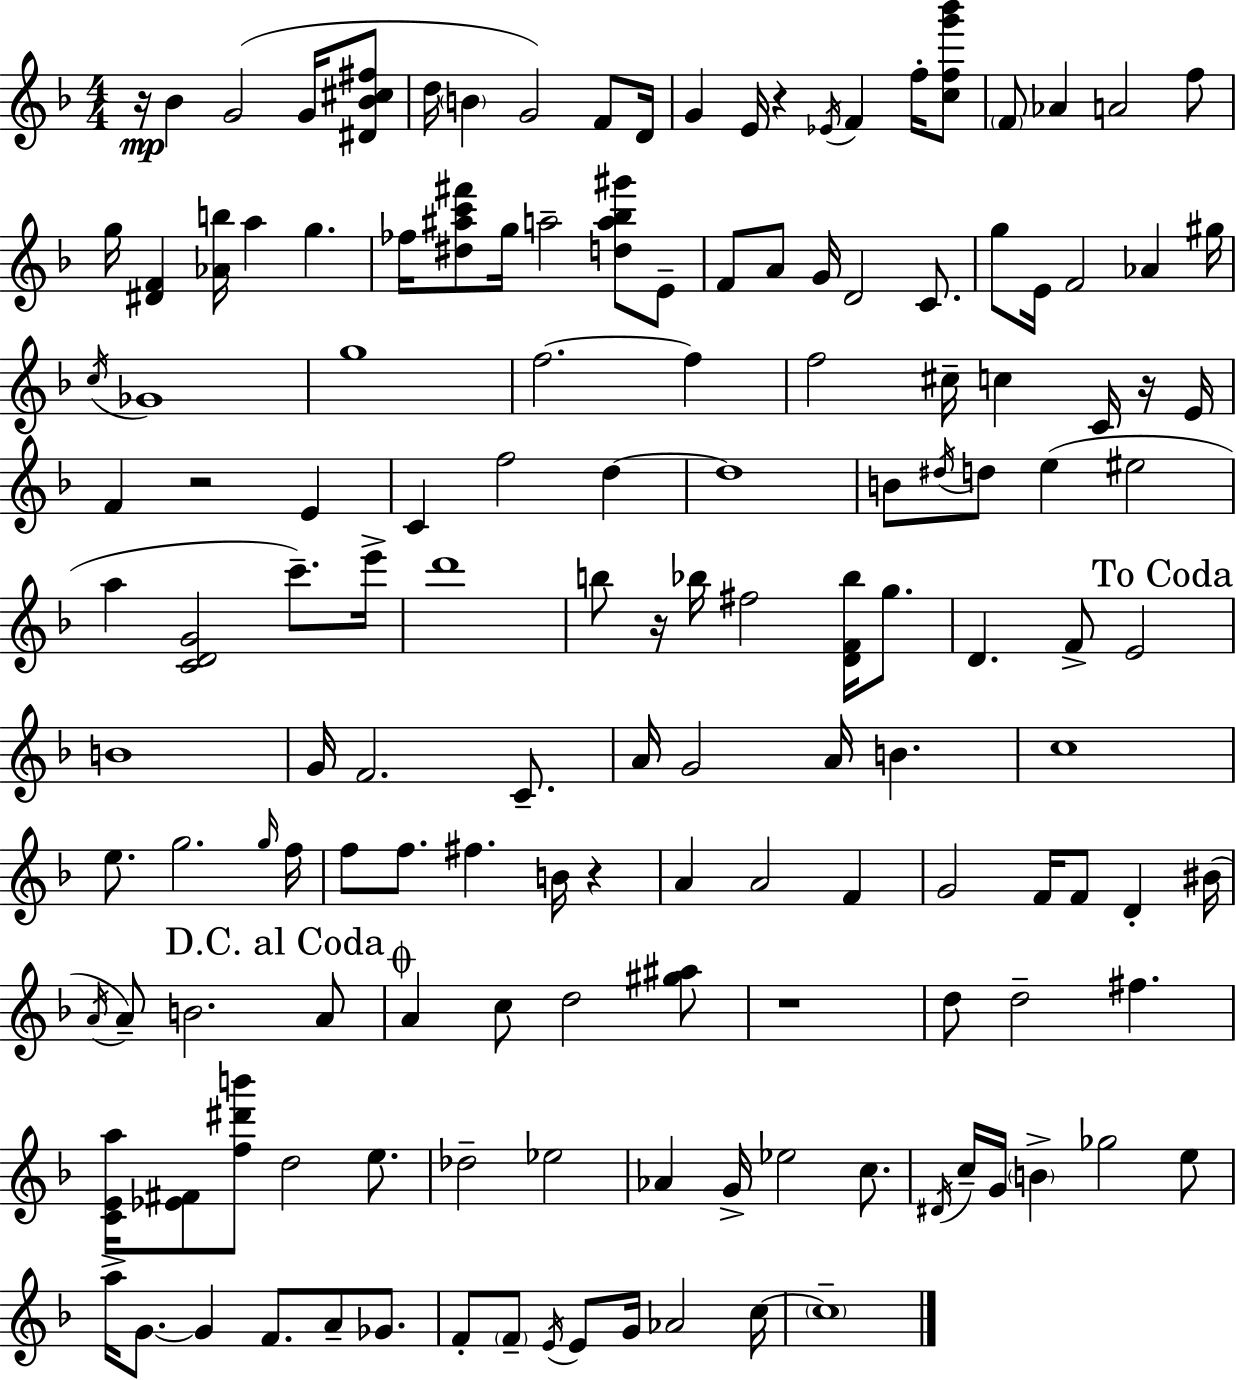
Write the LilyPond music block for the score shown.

{
  \clef treble
  \numericTimeSignature
  \time 4/4
  \key f \major
  r16\mp bes'4 g'2( g'16 <dis' bes' cis'' fis''>8 | d''16 \parenthesize b'4 g'2) f'8 d'16 | g'4 e'16 r4 \acciaccatura { ees'16 } f'4 f''16-. <c'' f'' g''' bes'''>8 | \parenthesize f'8 aes'4 a'2 f''8 | \break g''16 <dis' f'>4 <aes' b''>16 a''4 g''4. | fes''16 <dis'' ais'' c''' fis'''>8 g''16 a''2-- <d'' a'' bes'' gis'''>8 e'8-- | f'8 a'8 g'16 d'2 c'8. | g''8 e'16 f'2 aes'4 gis''16 | \break \acciaccatura { c''16 } ges'1 | g''1 | f''2.~ f''4 | f''2 cis''16-- c''4 c'16 r16 e'16 | \break f'4 r2 e'4 | c'4 f''2 d''4~ | d''1 | b'8 \acciaccatura { dis''16 } d''8 e''4( eis''2 | \break a''4 <c' d' g'>2 c'''8.--) e'''16-> | d'''1 | b''8 r16 bes''16 fis''2 <d' f' bes''>16 g''8. | d'4. f'8-> e'2 | \break \once \override Score.RehearsalMark.break-visibility = #begin-of-line-invisible \once \override Score.RehearsalMark.self-alignment-X = #RIGHT \mark "To Coda" b'1 | g'16 f'2. c'8.-- | a'16 g'2 a'16 b'4. | c''1 | \break e''8. g''2. \grace { g''16 } f''16 | f''8 f''8. fis''4. b'16 r4 | a'4 a'2 f'4 | g'2 f'16 f'8 d'4-. bis'16( | \break \acciaccatura { a'16 } a'8--) b'2. a'8 | \once \override Score.RehearsalMark.break-visibility = #begin-of-line-invisible \once \override Score.RehearsalMark.self-alignment-X = #RIGHT \mark "D.C. al Coda" <>^\markup { \musicglyph "scripts.coda" } a'4 c''8 d''2 <gis'' ais''>8 | r1 | d''8 d''2-- fis''4. | \break <c' e' a''>16 <ees' fis'>8 <f'' dis''' b'''>8 d''2 e''8. | des''2-- ees''2 | aes'4 g'16-> ees''2 c''8. | \acciaccatura { dis'16 } c''16-- g'16 \parenthesize b'4-> ges''2 e''8 | \break a''16-> g'8.~ g'4 f'8. a'8-- ges'8. | f'8-. \parenthesize f'8-- \acciaccatura { e'16 } e'8 g'16 aes'2 c''16~ | \parenthesize c''1-- | \bar "|."
}